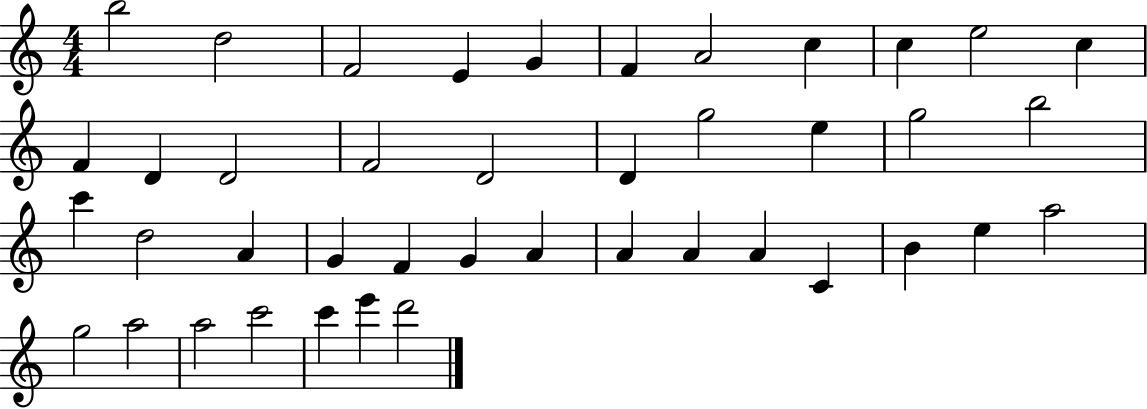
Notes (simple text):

B5/h D5/h F4/h E4/q G4/q F4/q A4/h C5/q C5/q E5/h C5/q F4/q D4/q D4/h F4/h D4/h D4/q G5/h E5/q G5/h B5/h C6/q D5/h A4/q G4/q F4/q G4/q A4/q A4/q A4/q A4/q C4/q B4/q E5/q A5/h G5/h A5/h A5/h C6/h C6/q E6/q D6/h